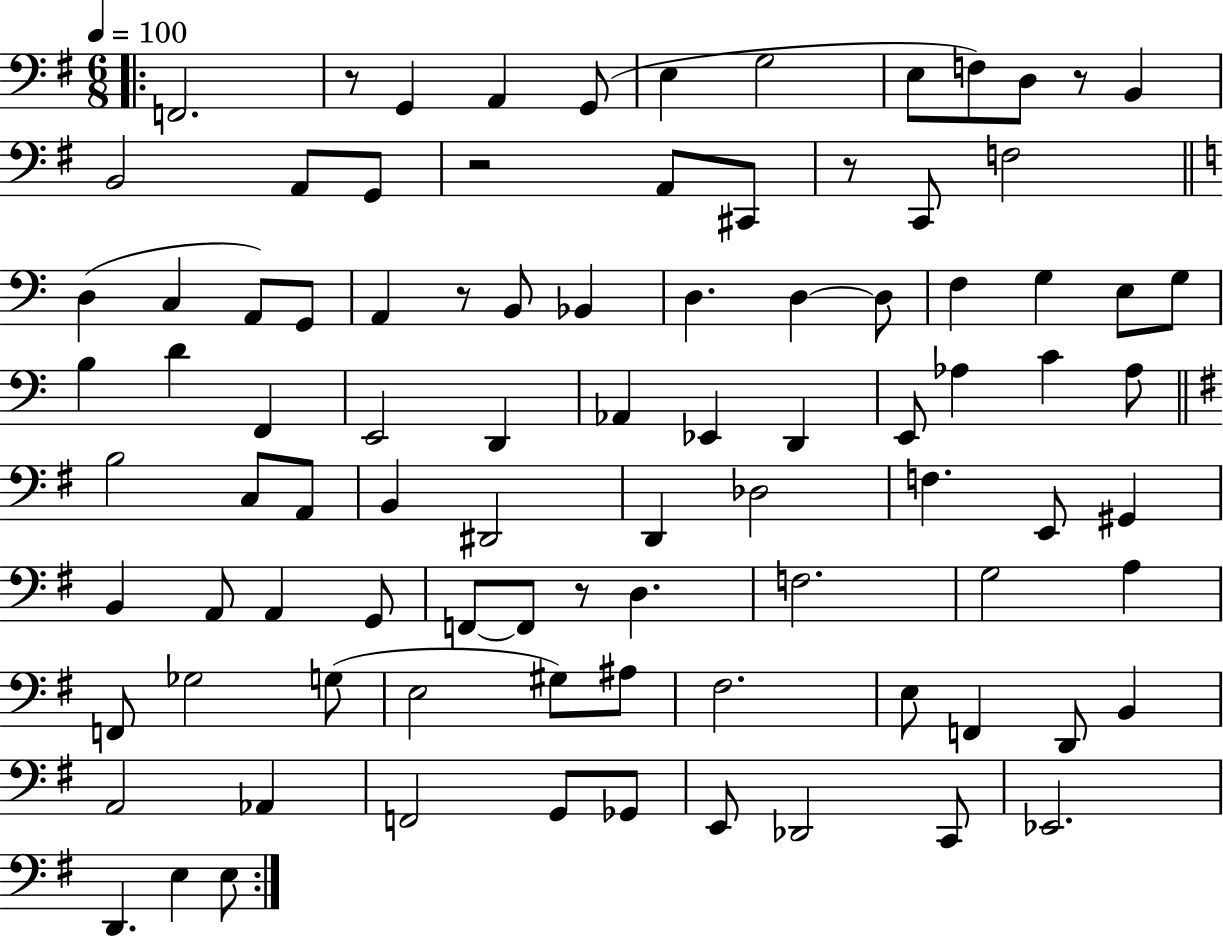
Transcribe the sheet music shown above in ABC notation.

X:1
T:
M:6/8
L:1/8
Q:1/4=100
K:G clef=bass
|: =F,,6 | z G,,2 A,,2 (G,, | E,2 G,4 | E, =F,) D, z B,,2 |
B,,4 A,, G,, | z4 A,, ^C,, | z C,, =F,4 ||
K:C clef=bass
(D,2 C,2 A,,) G,, | A,,2 z B,, _B,,2 | D,3 D,2- D, | F,2 G,2 E, G, |
B,2 D2 F,,2 | E,,4 D,,2 | _A,,2 _E,,2 D,,2 | E,, _A,2 C2 _A, ||
K:Em clef=bass
B,4 C, A,, | B,,2 ^D,,4 | D,,2 _D,4 | =F,3 E,, ^G,,2 |
B,,2 A,, A,,2 G,, | =F,,- =F,, z D,3 | =F,6 | G,4 A,2 |
=F,, _G,4 (=G, | E,4 ^G,) ^A, | F,6 | E, =F,,2 D,, B,,2 |
A,,4 _A,,2 | =F,,4 G,, _G,, | E,, _D,,4 C,, | _E,,6 |
D,,3 E,2 E, :|